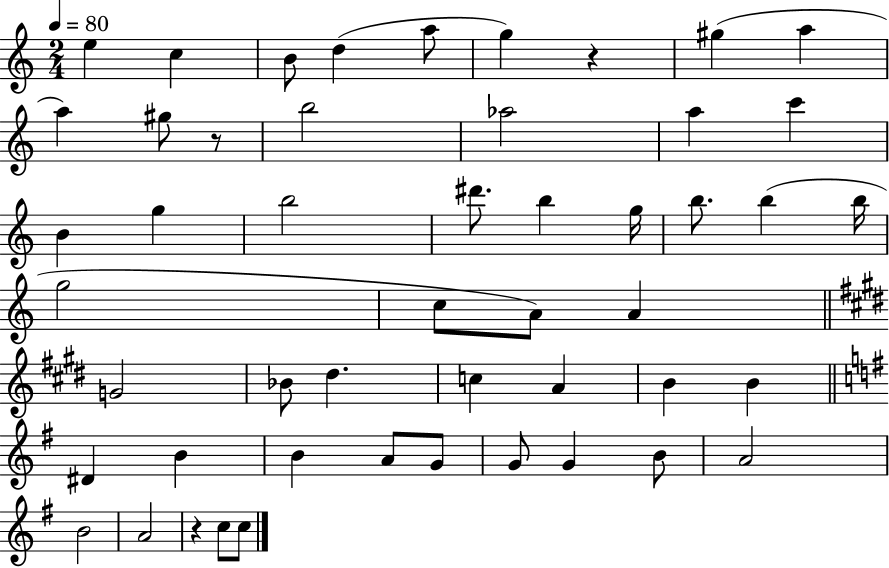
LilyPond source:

{
  \clef treble
  \numericTimeSignature
  \time 2/4
  \key c \major
  \tempo 4 = 80
  e''4 c''4 | b'8 d''4( a''8 | g''4) r4 | gis''4( a''4 | \break a''4) gis''8 r8 | b''2 | aes''2 | a''4 c'''4 | \break b'4 g''4 | b''2 | dis'''8. b''4 g''16 | b''8. b''4( b''16 | \break g''2 | c''8 a'8) a'4 | \bar "||" \break \key e \major g'2 | bes'8 dis''4. | c''4 a'4 | b'4 b'4 | \break \bar "||" \break \key g \major dis'4 b'4 | b'4 a'8 g'8 | g'8 g'4 b'8 | a'2 | \break b'2 | a'2 | r4 c''8 c''8 | \bar "|."
}